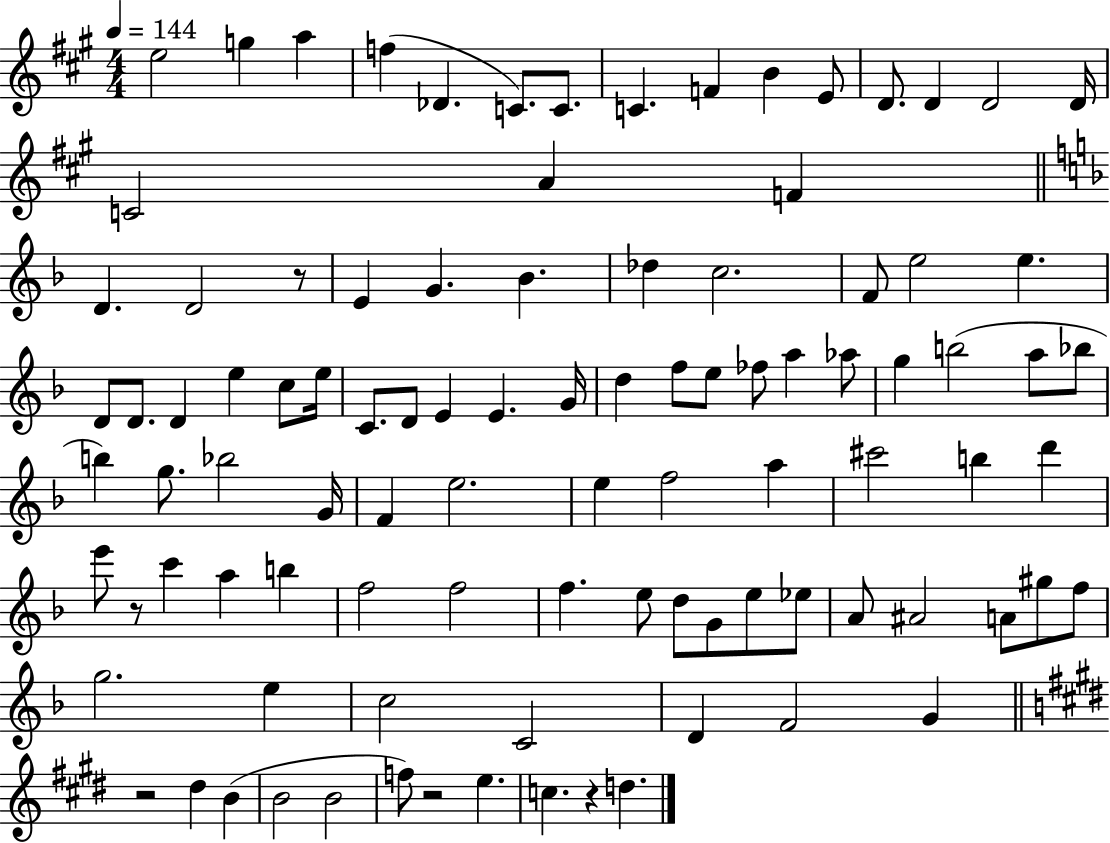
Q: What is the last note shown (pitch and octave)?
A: D5